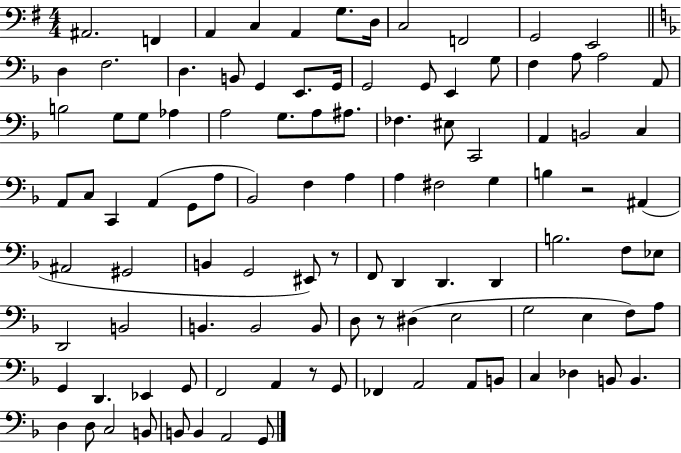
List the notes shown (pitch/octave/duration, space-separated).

A#2/h. F2/q A2/q C3/q A2/q G3/e. D3/s C3/h F2/h G2/h E2/h D3/q F3/h. D3/q. B2/e G2/q E2/e. G2/s G2/h G2/e E2/q G3/e F3/q A3/e A3/h A2/e B3/h G3/e G3/e Ab3/q A3/h G3/e. A3/e A#3/e. Fb3/q. E#3/e C2/h A2/q B2/h C3/q A2/e C3/e C2/q A2/q G2/e A3/e Bb2/h F3/q A3/q A3/q F#3/h G3/q B3/q R/h A#2/q A#2/h G#2/h B2/q G2/h E#2/e R/e F2/e D2/q D2/q. D2/q B3/h. F3/e Eb3/e D2/h B2/h B2/q. B2/h B2/e D3/e R/e D#3/q E3/h G3/h E3/q F3/e A3/e G2/q D2/q. Eb2/q G2/e F2/h A2/q R/e G2/e Fb2/q A2/h A2/e B2/e C3/q Db3/q B2/e B2/q. D3/q D3/e C3/h B2/e B2/e B2/q A2/h G2/e